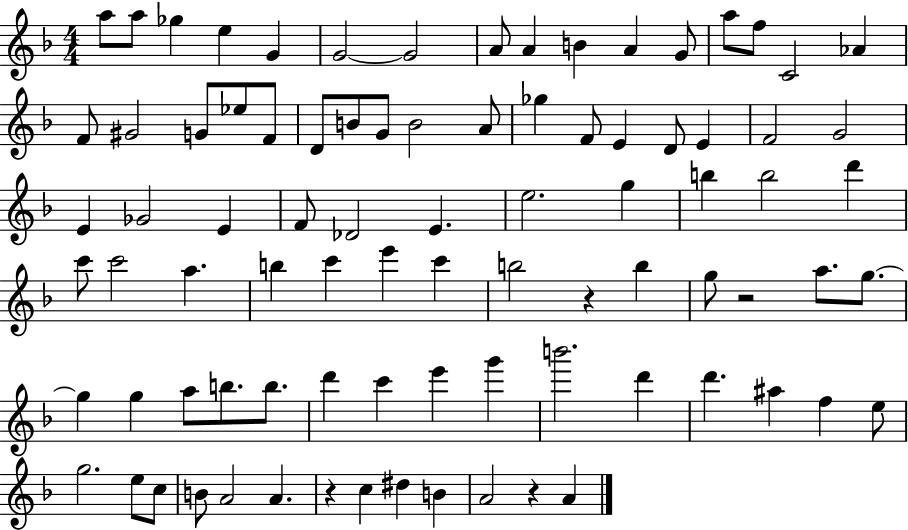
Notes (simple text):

A5/e A5/e Gb5/q E5/q G4/q G4/h G4/h A4/e A4/q B4/q A4/q G4/e A5/e F5/e C4/h Ab4/q F4/e G#4/h G4/e Eb5/e F4/e D4/e B4/e G4/e B4/h A4/e Gb5/q F4/e E4/q D4/e E4/q F4/h G4/h E4/q Gb4/h E4/q F4/e Db4/h E4/q. E5/h. G5/q B5/q B5/h D6/q C6/e C6/h A5/q. B5/q C6/q E6/q C6/q B5/h R/q B5/q G5/e R/h A5/e. G5/e. G5/q G5/q A5/e B5/e. B5/e. D6/q C6/q E6/q G6/q B6/h. D6/q D6/q. A#5/q F5/q E5/e G5/h. E5/e C5/e B4/e A4/h A4/q. R/q C5/q D#5/q B4/q A4/h R/q A4/q